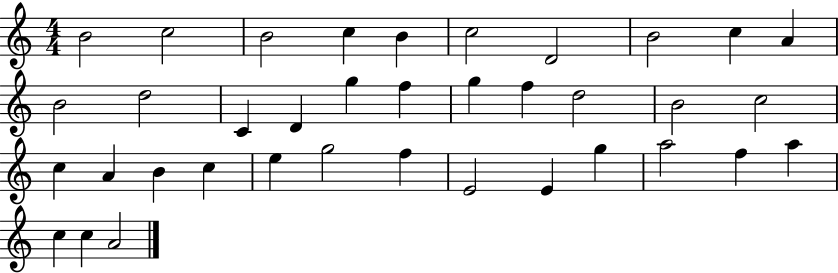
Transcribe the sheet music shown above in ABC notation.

X:1
T:
M:4/4
L:1/8
K:C
B4 c4 | B4 c2 B2 | c4 D4 | B4 c2 A2 |
B4 d4 | C2 D2 g2 f2 | g2 f2 d4 | B4 c4 |
c2 A2 B2 c2 | e2 g4 f2 | E4 E2 g2 | a4 f2 a2 |
c2 c2 A4 |]